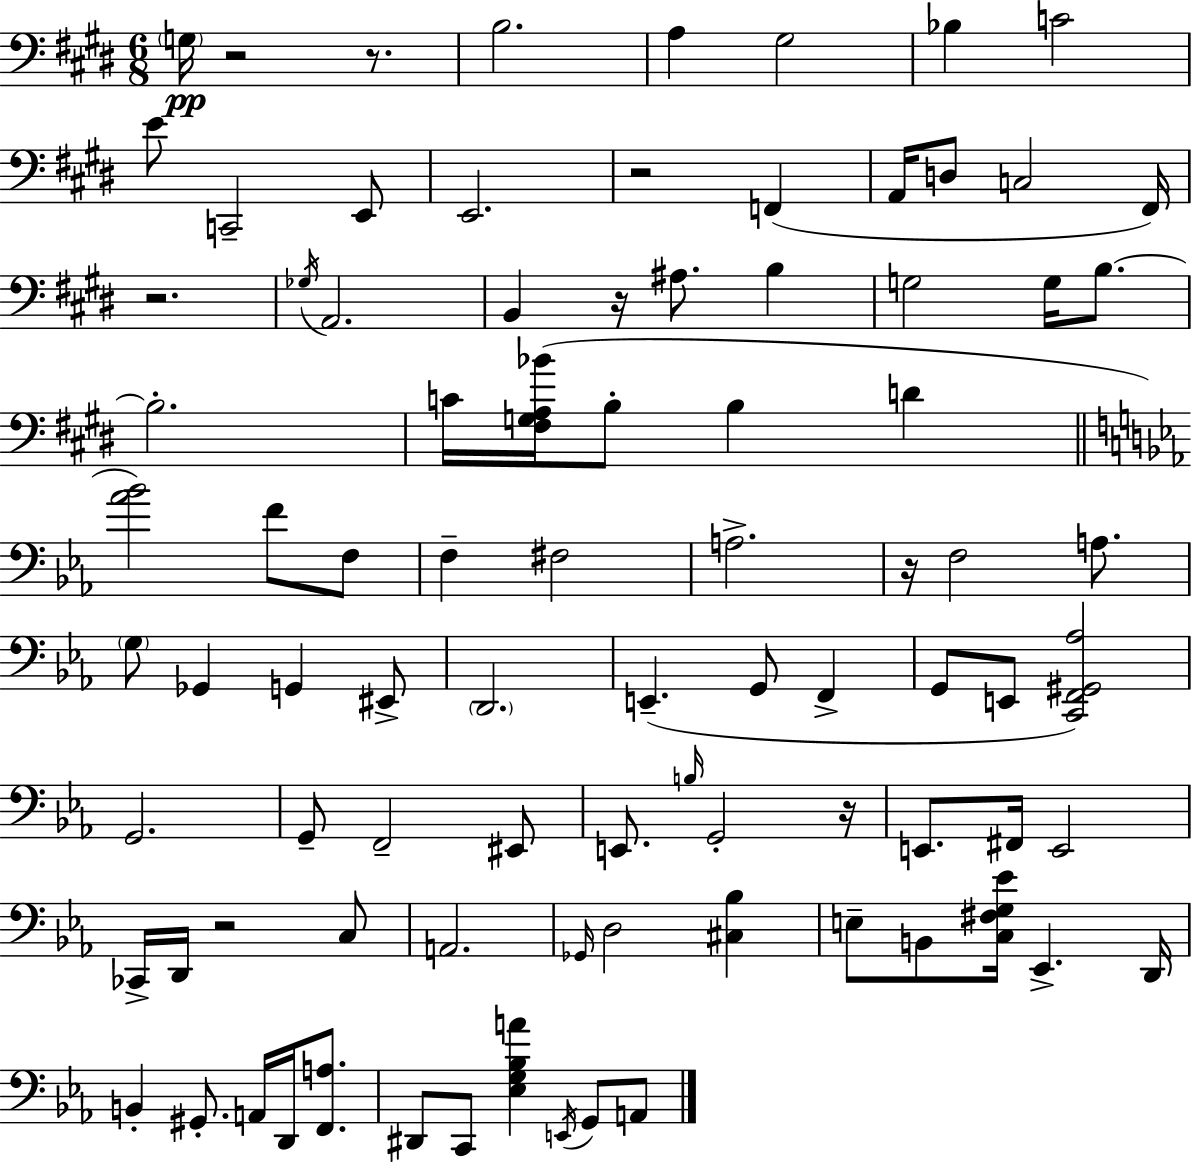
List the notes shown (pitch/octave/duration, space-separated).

G3/s R/h R/e. B3/h. A3/q G#3/h Bb3/q C4/h E4/e C2/h E2/e E2/h. R/h F2/q A2/s D3/e C3/h F#2/s R/h. {Gb3/s} A2/h. B2/q R/s A#3/e. B3/q G3/h G3/s B3/e. B3/h. C4/s [F#3,G3,A3,Bb4]/s B3/e B3/q D4/q [Ab4,Bb4]/h F4/e F3/e F3/q F#3/h A3/h. R/s F3/h A3/e. G3/e Gb2/q G2/q E#2/e D2/h. E2/q. G2/e F2/q G2/e E2/e [C2,F2,G#2,Ab3]/h G2/h. G2/e F2/h E#2/e E2/e. {B3/s} G2/h R/s E2/e. F#2/s E2/h Cb2/s D2/s R/h C3/e A2/h. {Gb2/s} D3/h [C#3,Bb3]/q E3/e B2/e [C3,F#3,G3,Eb4]/s Eb2/q. D2/s B2/q G#2/e. A2/s D2/s [F2,A3]/e. D#2/e C2/e [Eb3,G3,Bb3,A4]/q {E2/s} G2/e A2/e